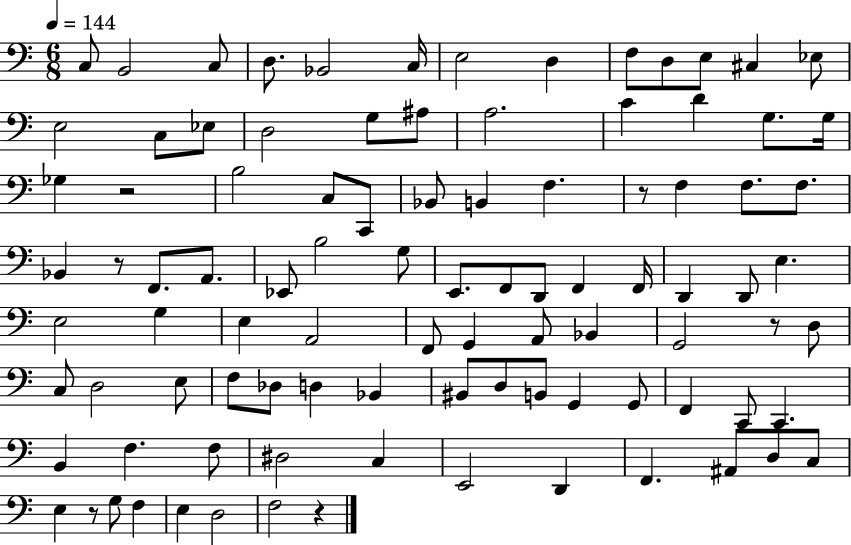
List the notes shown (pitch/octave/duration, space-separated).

C3/e B2/h C3/e D3/e. Bb2/h C3/s E3/h D3/q F3/e D3/e E3/e C#3/q Eb3/e E3/h C3/e Eb3/e D3/h G3/e A#3/e A3/h. C4/q D4/q G3/e. G3/s Gb3/q R/h B3/h C3/e C2/e Bb2/e B2/q F3/q. R/e F3/q F3/e. F3/e. Bb2/q R/e F2/e. A2/e. Eb2/e B3/h G3/e E2/e. F2/e D2/e F2/q F2/s D2/q D2/e E3/q. E3/h G3/q E3/q A2/h F2/e G2/q A2/e Bb2/q G2/h R/e D3/e C3/e D3/h E3/e F3/e Db3/e D3/q Bb2/q B#2/e D3/e B2/e G2/q G2/e F2/q C2/e C2/q. B2/q F3/q. F3/e D#3/h C3/q E2/h D2/q F2/q. A#2/e D3/e C3/e E3/q R/e G3/e F3/q E3/q D3/h F3/h R/q